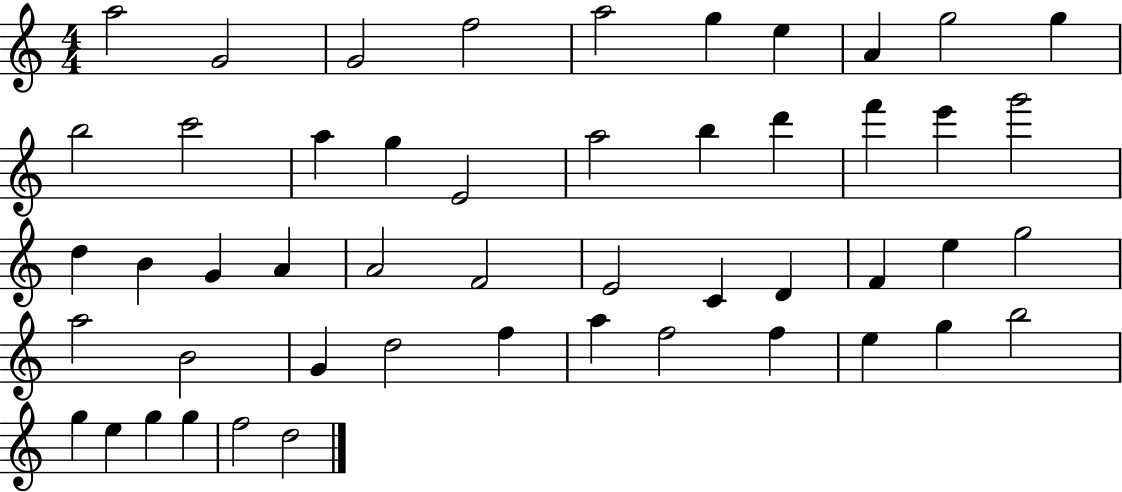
X:1
T:
M:4/4
L:1/8
K:C
a4 G4 | G4 f4 | a4 g2 e2 | A2 g4 g2 |
b4 c'4 | a2 g2 E4 | a4 b2 d'2 | f'2 e'2 g'4 |
d2 B2 G2 A2 | A4 F4 | E4 C2 D2 | F2 e2 g4 |
a4 B4 | G2 d4 f2 | a2 f4 f2 | e2 g2 b4 |
g2 e2 g2 g2 | f4 d4 |]